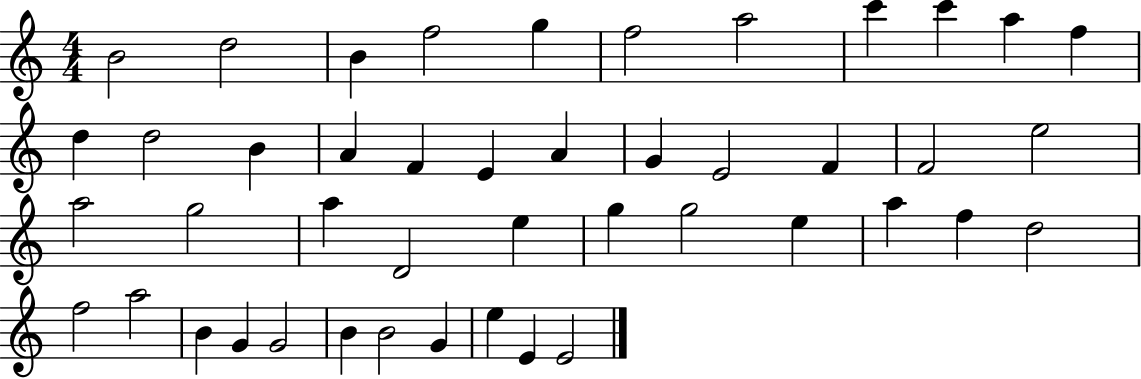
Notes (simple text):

B4/h D5/h B4/q F5/h G5/q F5/h A5/h C6/q C6/q A5/q F5/q D5/q D5/h B4/q A4/q F4/q E4/q A4/q G4/q E4/h F4/q F4/h E5/h A5/h G5/h A5/q D4/h E5/q G5/q G5/h E5/q A5/q F5/q D5/h F5/h A5/h B4/q G4/q G4/h B4/q B4/h G4/q E5/q E4/q E4/h